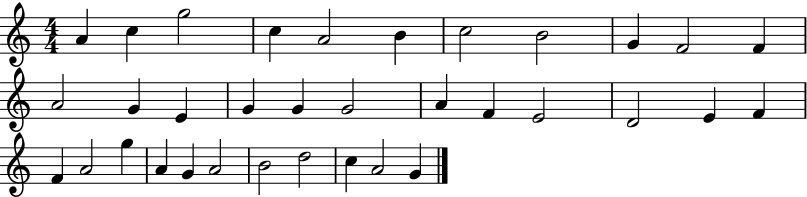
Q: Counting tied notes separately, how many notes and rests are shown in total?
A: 34